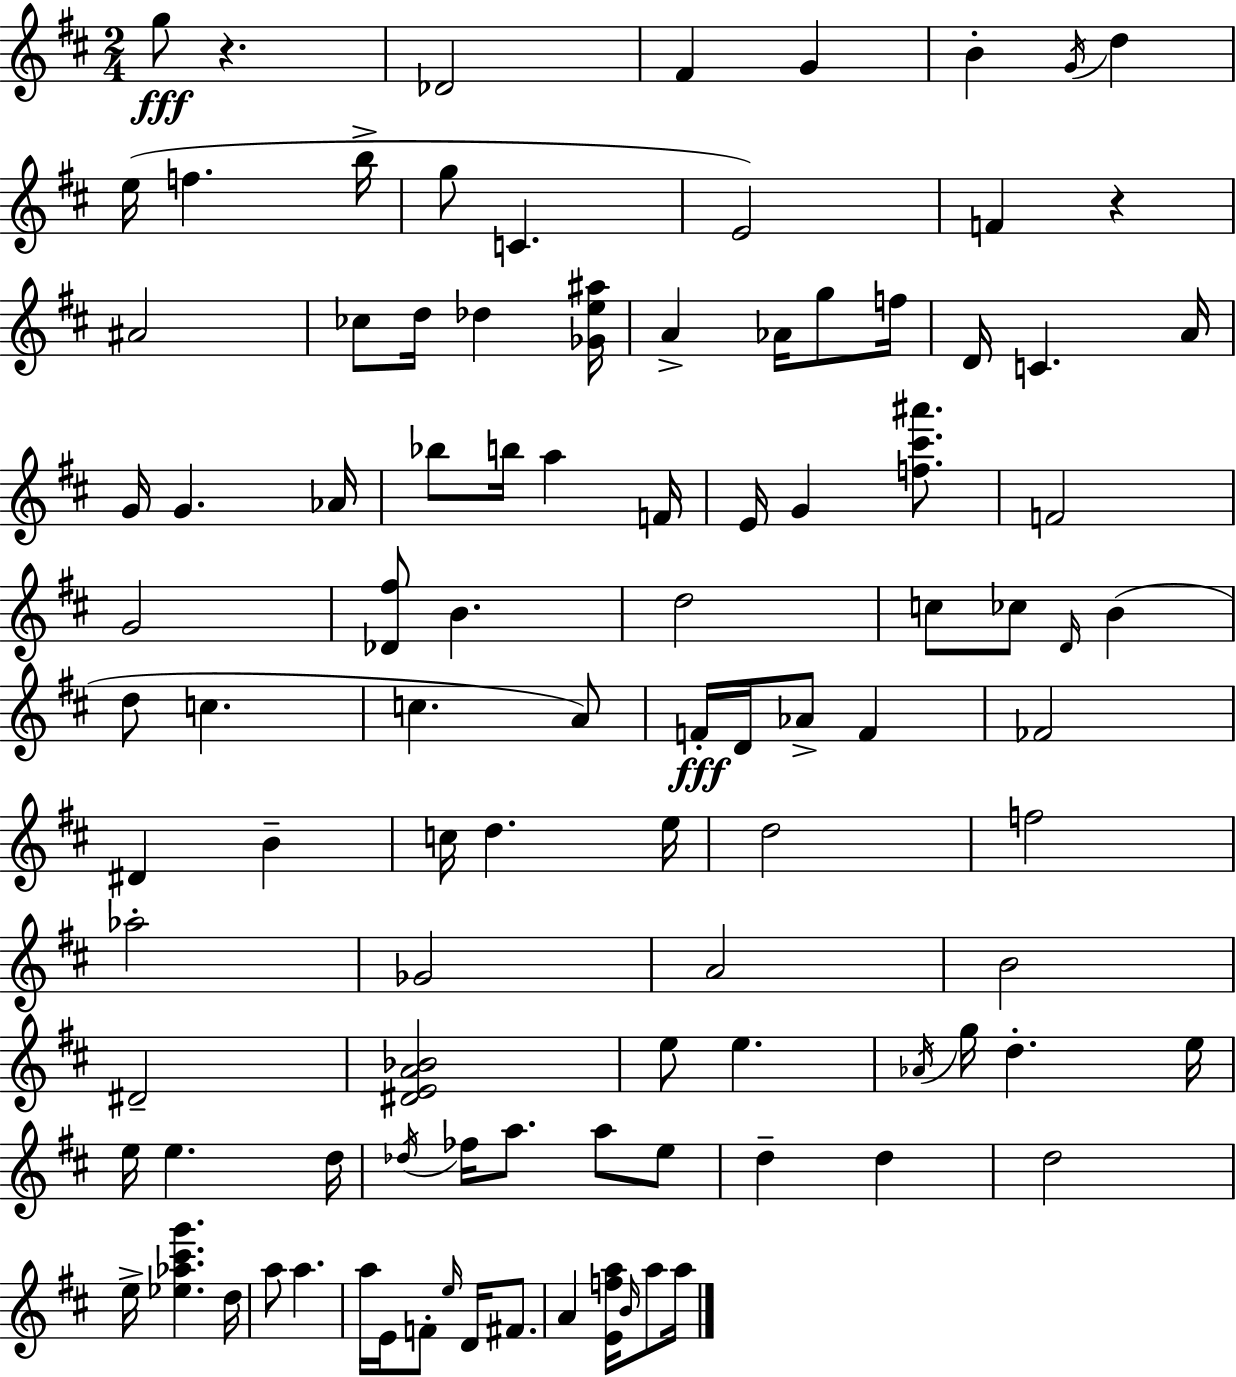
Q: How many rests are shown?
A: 2